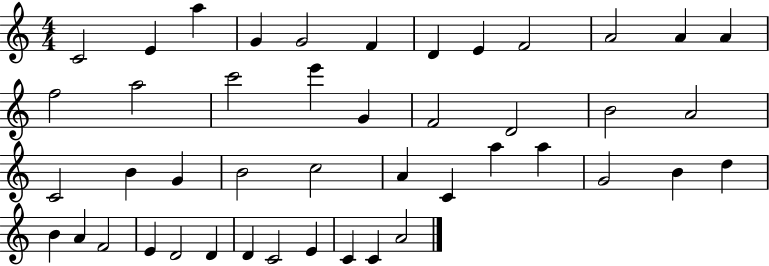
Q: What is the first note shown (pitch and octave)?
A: C4